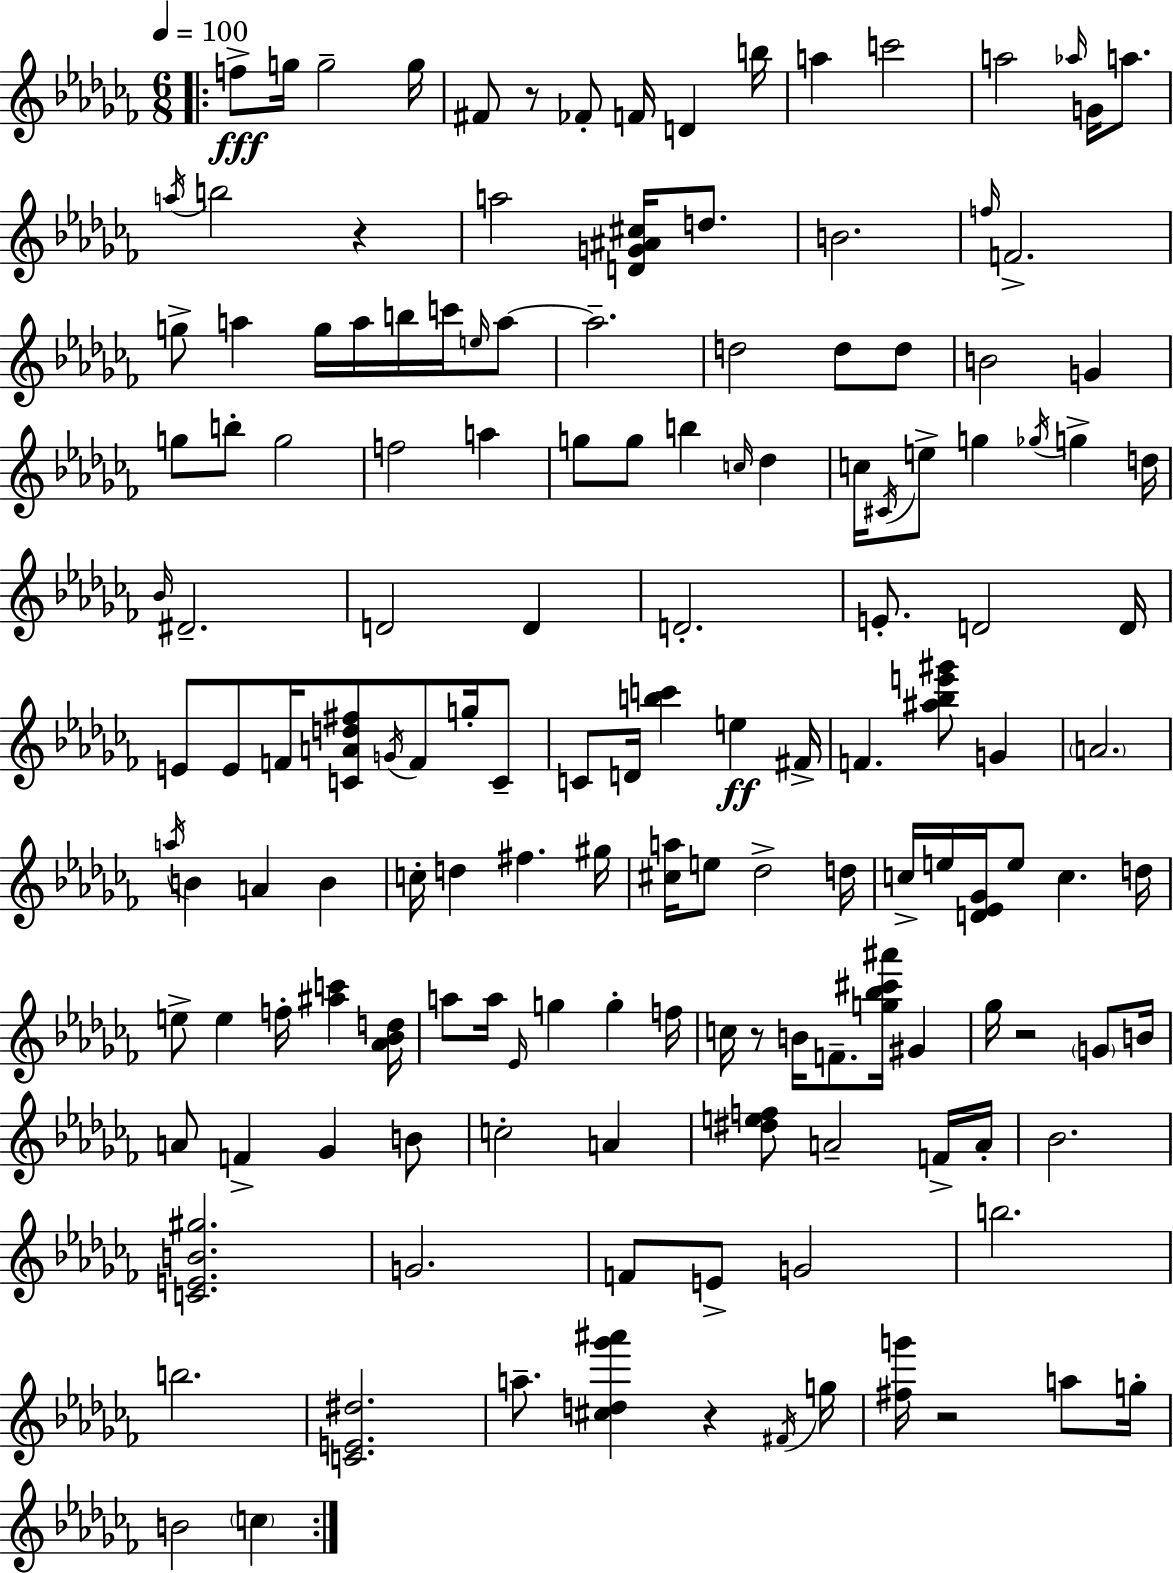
F5/e G5/s G5/h G5/s F#4/e R/e Fb4/e F4/s D4/q B5/s A5/q C6/h A5/h {Ab5/s} G4/s A5/e. {A5/s} B5/h R/q A5/h [D4,G4,A#4,C#5]/s D5/e. B4/h. {F5/s} F4/h. G5/e A5/q G5/s A5/s B5/s C6/s {E5/s} A5/e A5/h. D5/h D5/e D5/e B4/h G4/q G5/e B5/e G5/h F5/h A5/q G5/e G5/e B5/q {C5/s} Db5/q C5/s {C#4/s} E5/e G5/q {Gb5/s} G5/q D5/s {Bb4/s} D#4/h. D4/h D4/q D4/h. E4/e. D4/h D4/s E4/e E4/e F4/s [C4,A4,D5,F#5]/e {G4/s} F4/e G5/s C4/e C4/e D4/s [B5,C6]/q E5/q F#4/s F4/q. [A#5,Bb5,E6,G#6]/e G4/q A4/h. {A5/s} B4/q A4/q B4/q C5/s D5/q F#5/q. G#5/s [C#5,A5]/s E5/e Db5/h D5/s C5/s E5/s [D4,Eb4,Gb4]/s E5/e C5/q. D5/s E5/e E5/q F5/s [A#5,C6]/q [Ab4,Bb4,D5]/s A5/e A5/s {Eb4/s} G5/q G5/q F5/s C5/s R/e B4/s F4/e. [G5,Bb5,C#6,A#6]/s G#4/q Gb5/s R/h G4/e B4/s A4/e F4/q Gb4/q B4/e C5/h A4/q [D#5,E5,F5]/e A4/h F4/s A4/s Bb4/h. [C4,E4,B4,G#5]/h. G4/h. F4/e E4/e G4/h B5/h. B5/h. [C4,E4,D#5]/h. A5/e. [C#5,D5,Gb6,A#6]/q R/q {F#4/s} G5/s [F#5,G6]/s R/h A5/e G5/s B4/h C5/q